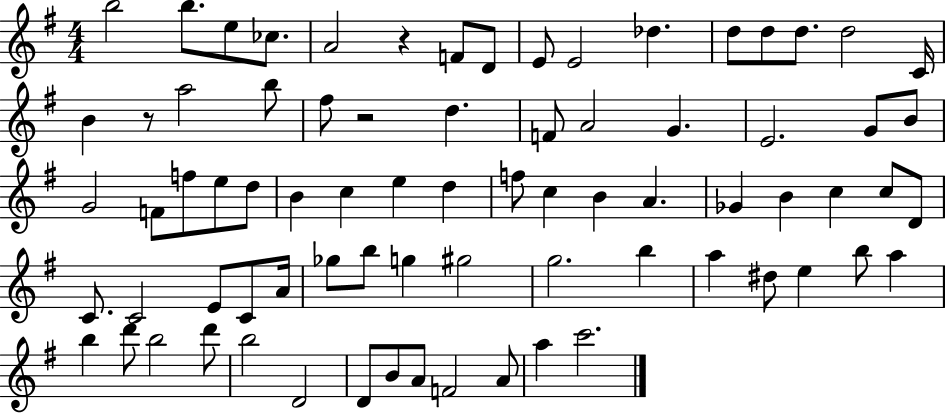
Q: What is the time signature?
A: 4/4